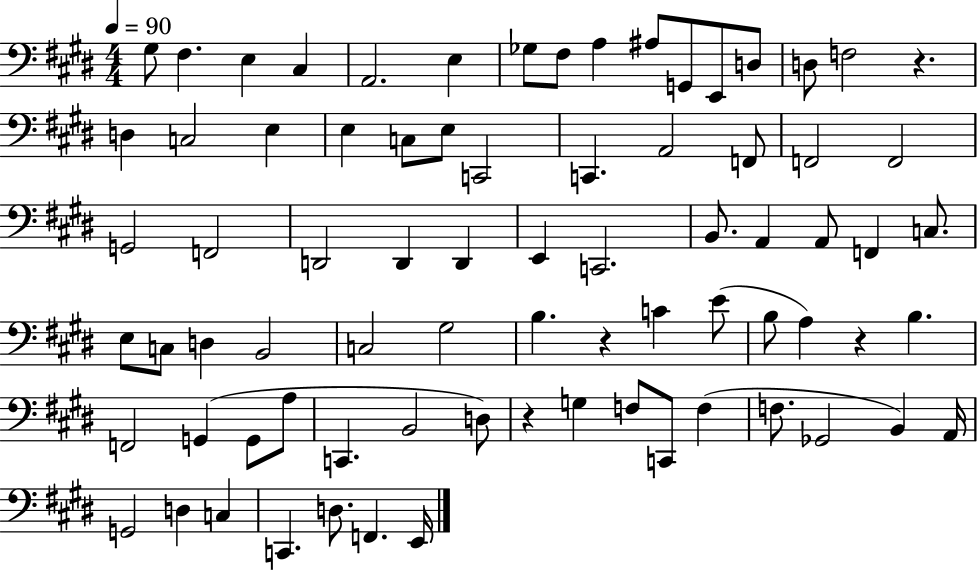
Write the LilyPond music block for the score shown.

{
  \clef bass
  \numericTimeSignature
  \time 4/4
  \key e \major
  \tempo 4 = 90
  gis8 fis4. e4 cis4 | a,2. e4 | ges8 fis8 a4 ais8 g,8 e,8 d8 | d8 f2 r4. | \break d4 c2 e4 | e4 c8 e8 c,2 | c,4. a,2 f,8 | f,2 f,2 | \break g,2 f,2 | d,2 d,4 d,4 | e,4 c,2. | b,8. a,4 a,8 f,4 c8. | \break e8 c8 d4 b,2 | c2 gis2 | b4. r4 c'4 e'8( | b8 a4) r4 b4. | \break f,2 g,4( g,8 a8 | c,4. b,2 d8) | r4 g4 f8 c,8 f4( | f8. ges,2 b,4) a,16 | \break g,2 d4 c4 | c,4. d8. f,4. e,16 | \bar "|."
}